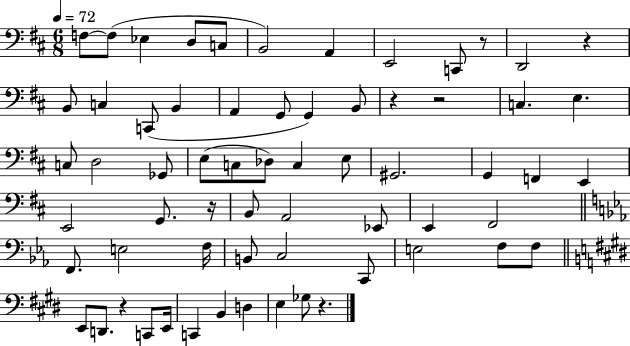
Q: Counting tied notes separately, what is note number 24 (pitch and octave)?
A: E3